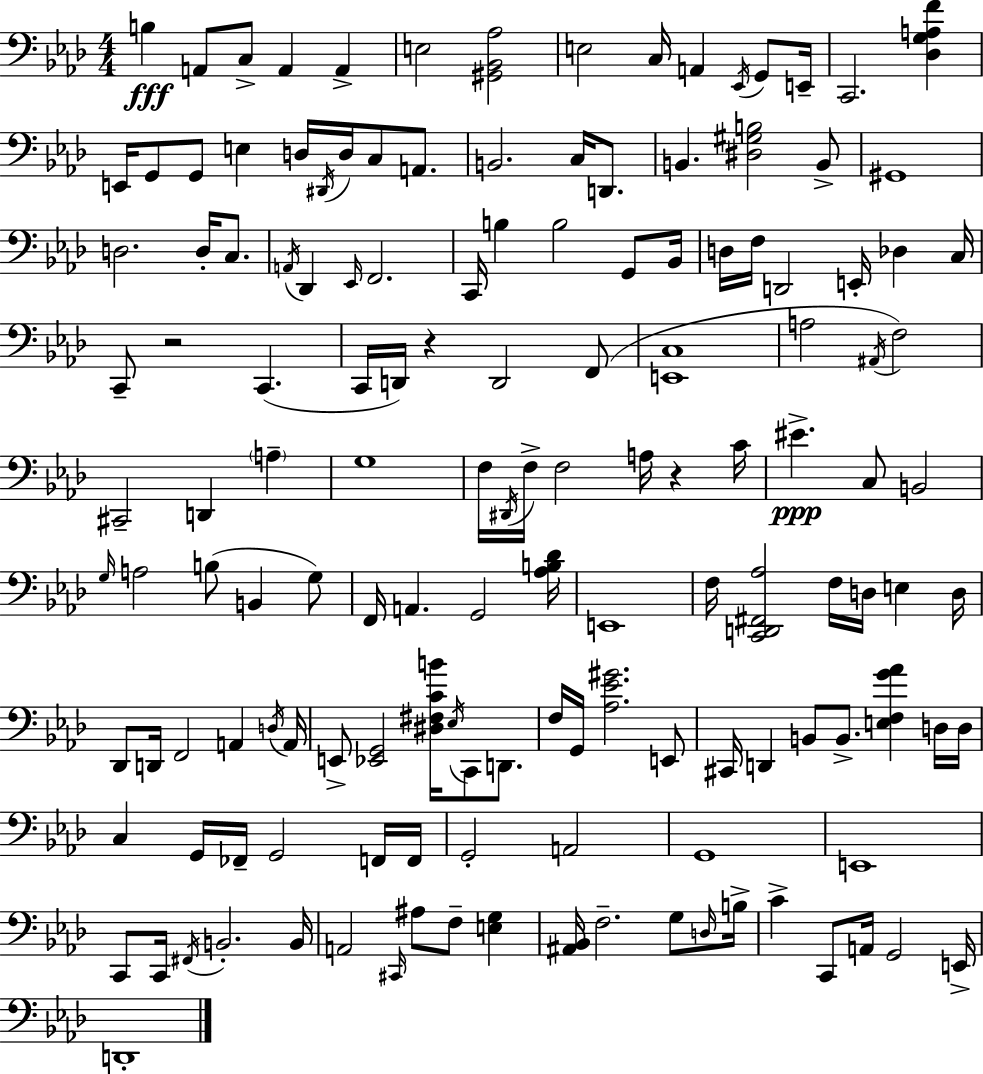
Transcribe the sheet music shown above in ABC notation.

X:1
T:
M:4/4
L:1/8
K:Ab clef=bass
!fff!=B,2 =A,, !accent!C, =A,,2 !accent!=A,,2 | =E,4 [^G,,B,,A,]4 | =E,4 C,/2 =A,,2 {/_E,,/2} G,, !tenuto!=E,,/2 | C,,6 [D,G,=A,F]2 |
=E,,/2 G,, G,, =E,2 =D,/2 {/^D,,/2} =D,/2 C, =A,,3/2 | =B,,6 C,/2 =D,,3/2 | =B,,3 [^D,^G,=B,]4 !accent!=B,, | ^G,,8 |
=D,6 .=D,/2 C,3/2 | {/=A,,/2} D,,2 {E,,/2} F,,6 | C,,/2 =B,2 =B,4 G,, _B,,/2 | =D,/2 F,/2 =D,,4 .=E,,/2 _D,2 C,/2 |
!tenuto!C,, z4 (C,,3 | C,,/2 =D,,/2) z2 =D,,4 (F,, | [=E,,C,]8 | =A,4 {/^A,,/2} F,4) |
!tenuto!^C,,4 =D,,2 !tenuto!=A,2 | G,8 | F,/2 {/^D,,/2} !accent!F,/2 F,4 =A,/2 z2 C/2 | !ppp!!accent!^E3 C, =B,,4 |
{G,/2} =A,4 (=B, =B,,2 G,) | F,,/2 =A,,3 G,,4 [_A,=B,D]/2 | =E,,8 | F,/2 [C,,=D,,^F,,A,]4 =F,/2 =D,/2 =E,2 =D,/2 |
D,, =D,,/2 F,,4 =A,,2 {/=D,/2} =A,,/2 | !accent!=E,, [_E,,G,,]4 [^D,^F,C=B]/2 {/_E,/2} C,, =D,,3/2 | F,/2 G,,/2 [A,E^G]6 =E,, | ^C,,/2 =D,,2 =B,, !accent!=B,,3/2 [=E,F,GA]2 =D,/2 =D,/2 |
C,2 G,,/2 !tenuto!_F,,/2 G,,4 =F,,/2 =F,,/2 | .G,,4 =A,,4 | G,,8 | =E,,8 |
C,, C,,/2 {/^F,,/2} .=B,,6 =B,,/2 | =A,,4 {^C,,/2} ^A, !tenuto!F, [=E,G,]2 | [^A,,B,,]/2 !tenuto!F,6 G, {=D,/2} !accent!=B,/2 | !accent!C2 C,, =A,,/2 G,,4 !accent!=E,,/2 |
.=D,,8 |]